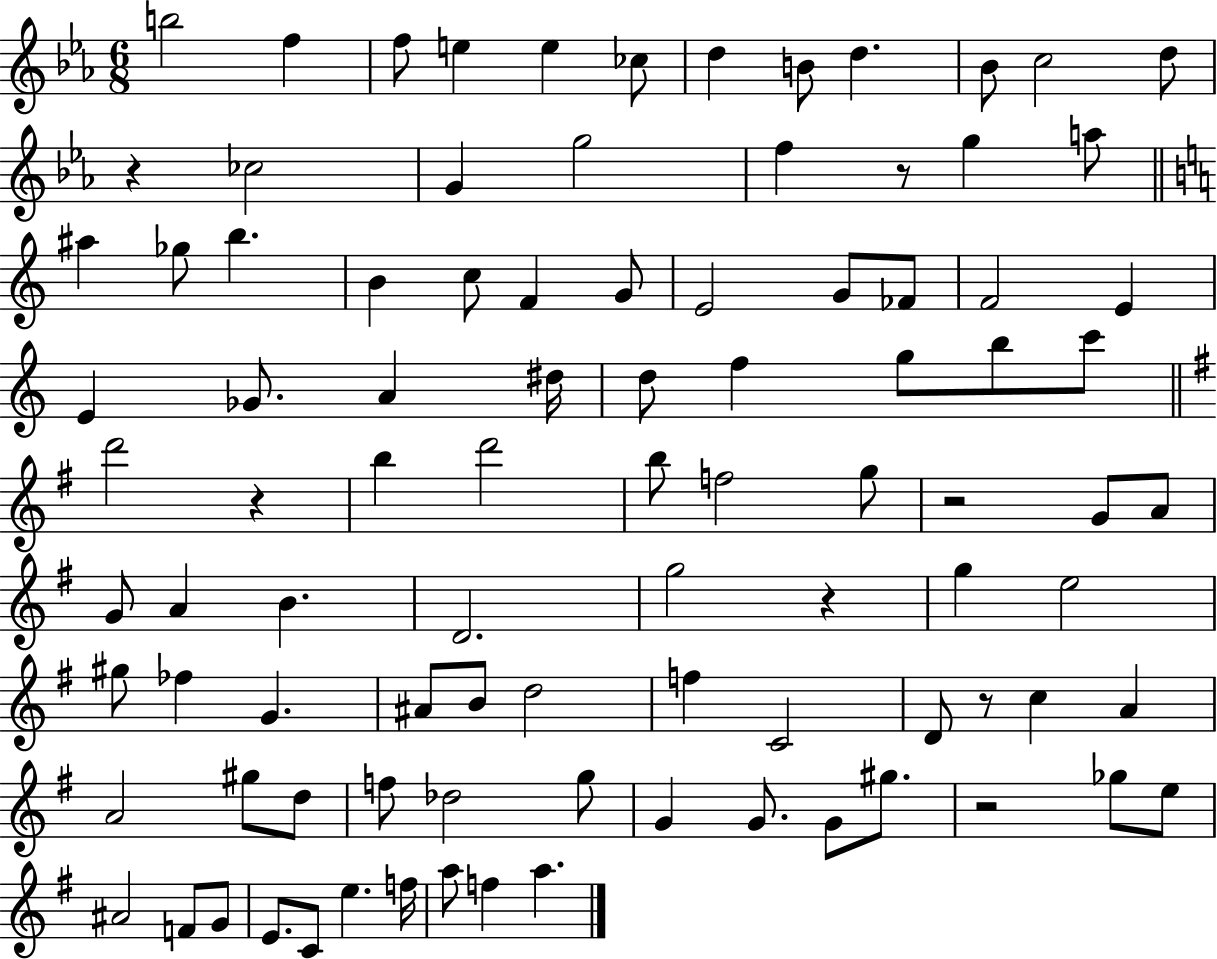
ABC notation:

X:1
T:
M:6/8
L:1/8
K:Eb
=b4 f2 | f =e2 =e2 _c | d2 =B d3 | B c4 d |
z2 _c4 | G2 g4 | f2 z g2 =a ||
K:Am
^a2 _g b3 | B2 c F2 G | E4 G _F | F4 E2 |
E2 _G3/2 A2 ^d/2 | d f2 g b c' ||
K:Em
d'4 z2 | b2 d'4 | b =f4 g | z4 G A |
G A2 B3 | D6 | g4 z2 | g2 e4 |
^g _f2 =G3 | ^A B d4 | =f2 C4 | D z c2 A2 |
A4 ^g d | =f _d4 g | G2 G3/2 G ^g3/2 | z4 _g e |
^A4 =F G | E3/2 C e3 =f/2 | a =f2 a3 |]